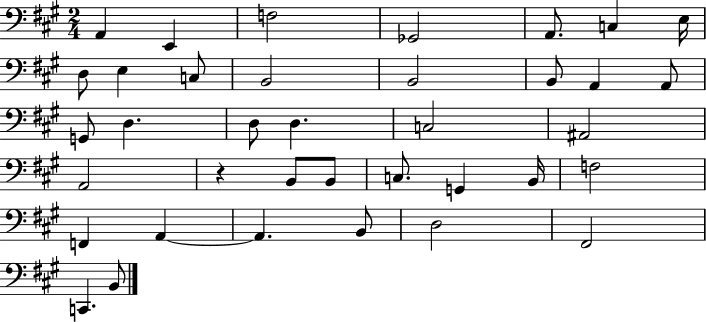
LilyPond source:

{
  \clef bass
  \numericTimeSignature
  \time 2/4
  \key a \major
  a,4 e,4 | f2 | ges,2 | a,8. c4 e16 | \break d8 e4 c8 | b,2 | b,2 | b,8 a,4 a,8 | \break g,8 d4. | d8 d4. | c2 | ais,2 | \break a,2 | r4 b,8 b,8 | c8. g,4 b,16 | f2 | \break f,4 a,4~ | a,4. b,8 | d2 | fis,2 | \break c,4. b,8 | \bar "|."
}